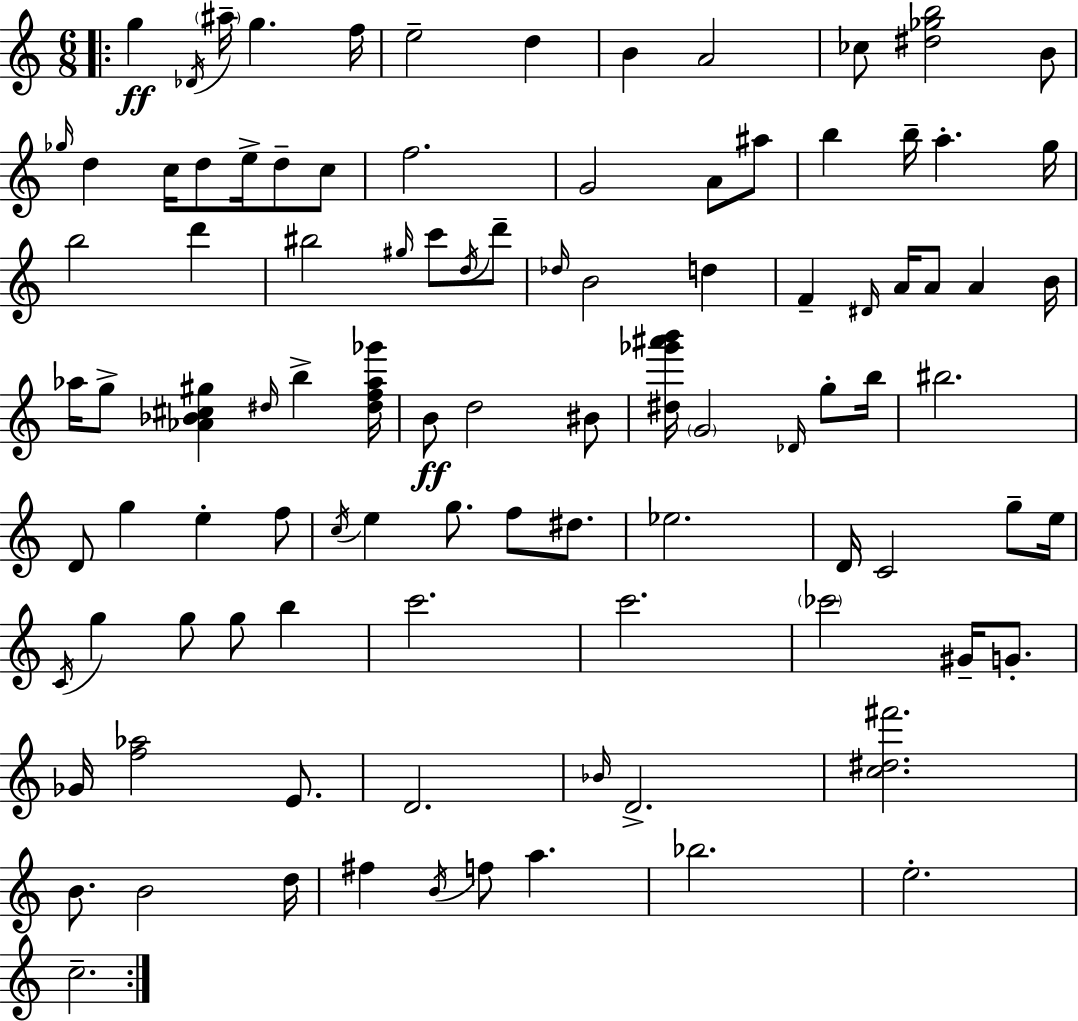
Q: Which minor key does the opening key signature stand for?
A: A minor